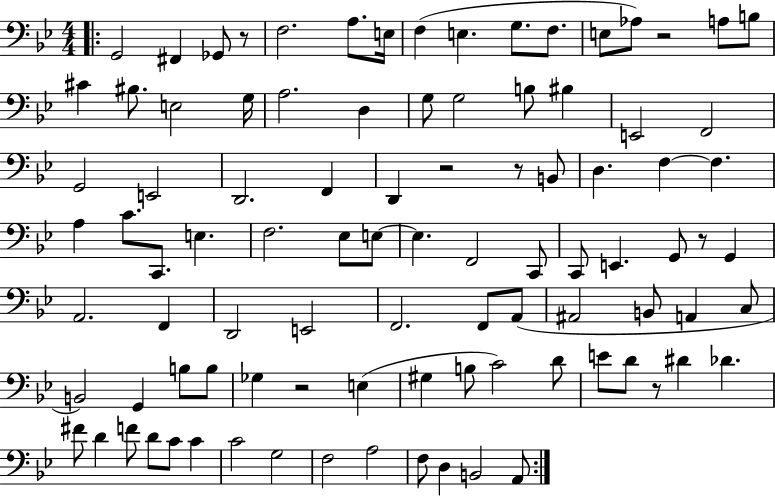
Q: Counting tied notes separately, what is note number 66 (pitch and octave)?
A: E3